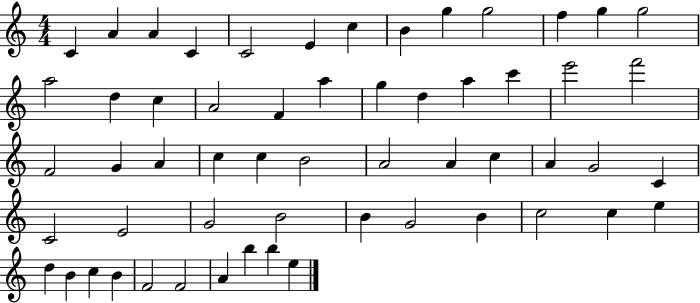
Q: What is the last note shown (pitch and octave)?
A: E5